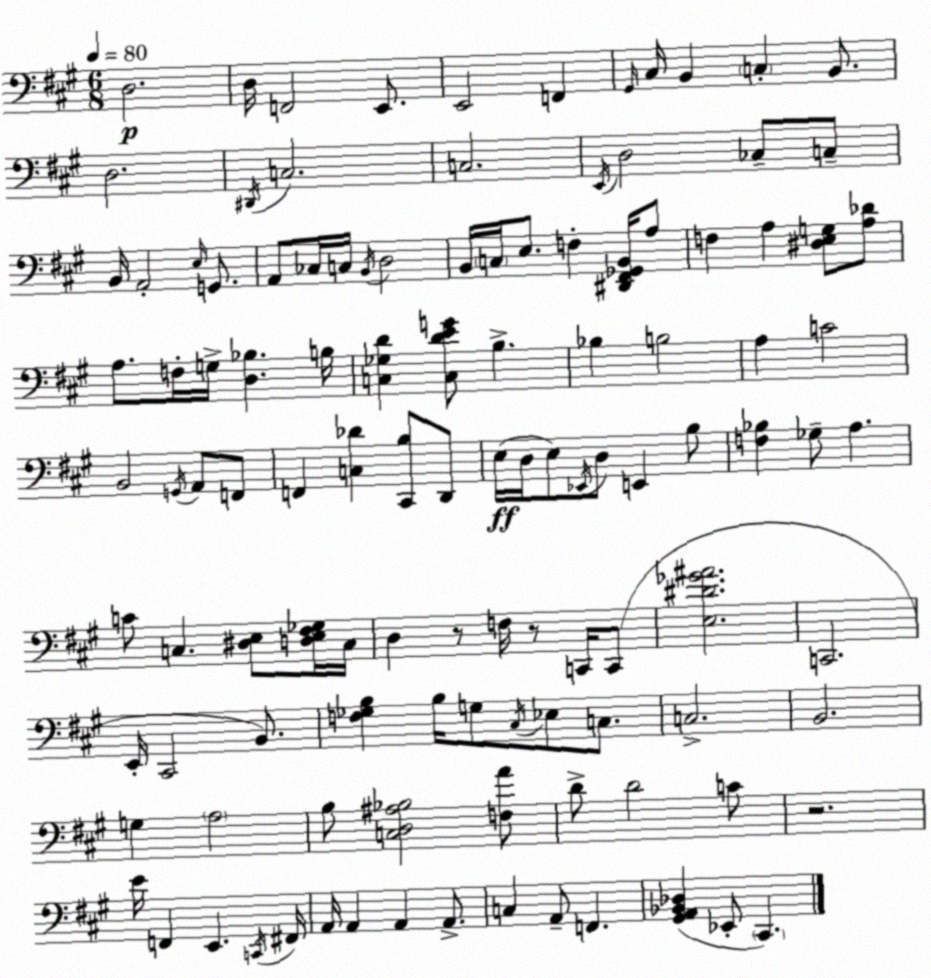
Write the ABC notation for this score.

X:1
T:
M:6/8
L:1/8
Q:1/4=80
K:A clef=bass
!p!D,6 | D,/2 =F,,4 E,,3/2 | E,,4 =F,,2 | {G,,/2} C,/2 B,,2 .=C,2 B,,3/2 |
D,6 | {/^D,,/2} =C,6 | =C,6 | {/E,,/2} D,4 !tenuto!_C, !tenuto!=C, |
B,,/2 .A,,4 {E,/2} =G,,3/2 | A,, _C,/2 =C,/2 {/B,,/2} D,4 | B,,/2 =C,/2 E,3/2 .=F,2 [^D,,^F,,_G,,B,,]/2 A, | =F,2 A,2 [^D,E,=G,] [A,_D] |
A,3/2 .=F,/2 !accent!=G,/2 [D,_B,]3 =B,/2 | [=C,_G,D]2 [=C,DE=G] !accent!B,3 | _B,2 =B,4 | A,2 =C4 |
B,,4 {/=G,,/2} A,, =F,, | =F,,2 [=C,_D]2 [^C,,B,] =D,, | (!ff!E,/2 D,/2 E,) {/_E,,/2} D, =E,,2 B, | [=F,_B,]2 !tenuto!_G, A,3 |
=C =C,3 [^D,E,] [=D,E,F,_G,]/2 =C,/2 | D,2 z =F,/2 z =C,,/2 (=C,, | [E,^D_G^A]6 | =C,,6 |
.E,,/2 C,,4 B,,3/2) | [=F,_G,B,]2 B,/2 =G, {/C,/2} _E, =C,3/2 | !accent!=C,6 | B,,6 |
=G,2 A,4 | B, [=C,D,^A,_B,]4 [=F,=A] | !accent!D D4 =C | z6 |
E/2 =F,,2 E,,3 {/=C,,/2} ^F,,/2 | A,,/2 A,,2 A,,2 !accent!A,,3/2 | =C,2 !tenuto!A,, =F,,3 | ([G,,A,,_B,,_D,]2 ._E,, C,,3) |]